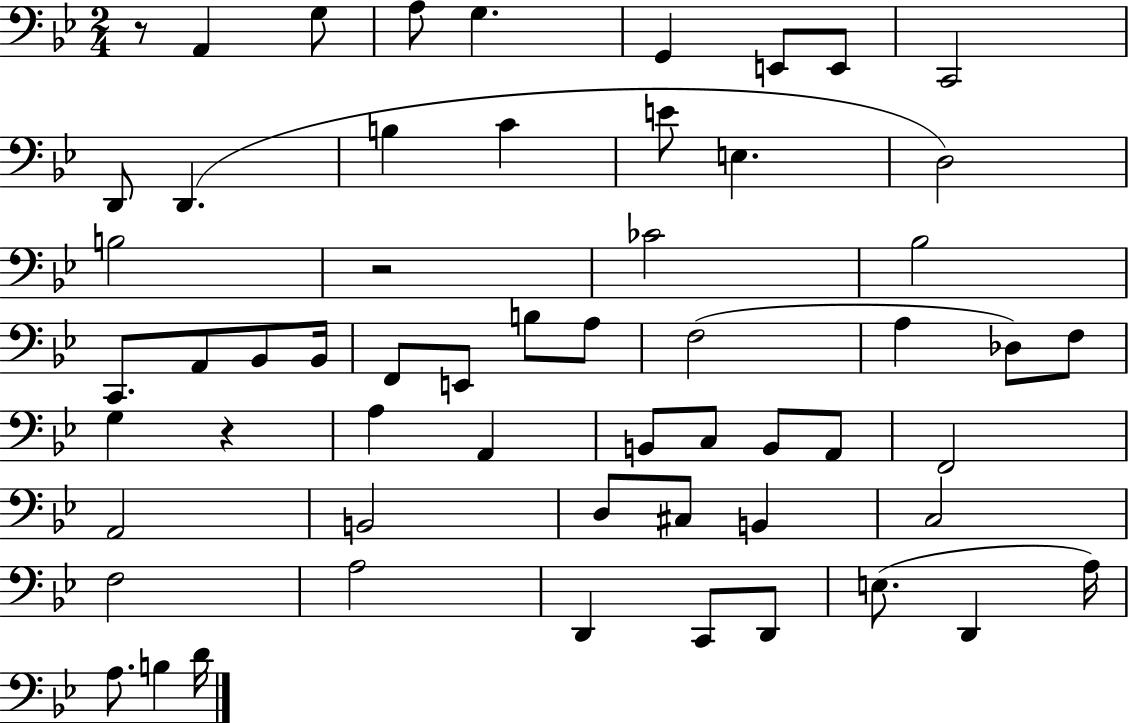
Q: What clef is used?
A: bass